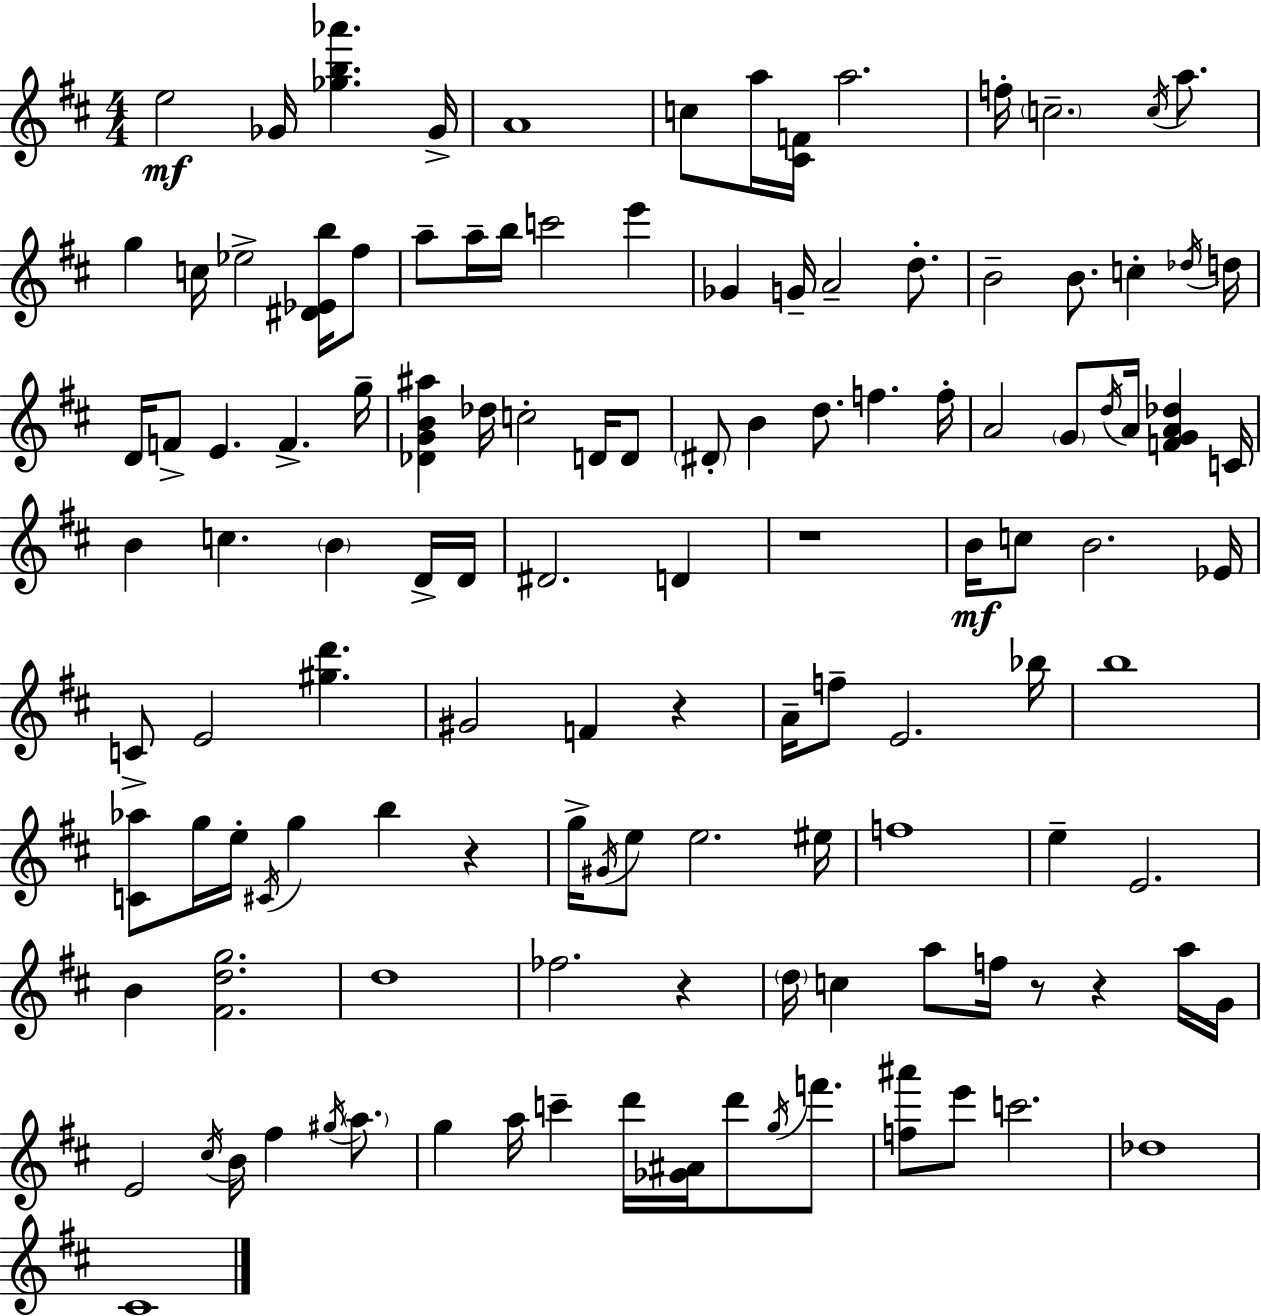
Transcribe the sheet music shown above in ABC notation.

X:1
T:
M:4/4
L:1/8
K:D
!mf!e4 _G/2 [_gb_a']3 !accent!_G/2 | A8 | =c a/2 [^C=F]/2 a6 | .=f/2 !tenuto!=c6 {/=c/2} a3/2 |
g2 =c/2 !accent!_e4 [^D_Eb]/2 f | !tenuto!a !tenuto!a/2 b/2 =c'4 e'2 | _G2 !tenuto!=G/2 !tenuto!A4 .d3/2 | !tenuto!B4 B3/2 .=c2 {/_d/2} =d/2 |
D/2 !accent!=F E3 !accent!=F3 !tenuto!g/2 | [_DGB^a]2 _d/2 .=c4 =D/2 =D | .^D B2 =d3/2 =f3 .=f/2 | A4 G {/d/2} A/2 [=FGA_d]2 =C/2 |
B2 =c3 B2 !accent!D/2 D/2 | ^D6 =D2 | z8 | !mf!B/2 =c B6 _E/2 |
!accent!=C E4 [^gd']3 | ^G4 =F2 z2 | !tenuto!A/2 !tenuto!=f E6 _b/2 | b8 |
[=C_a] g/2 .e/2 {/^C/2} g2 b2 z2 | !accent!g/2 {/^G/2} e e6 ^e/2 | =f8 | !tenuto!e2 E6 |
B2 [Fdg]6 | d8 | _f6 z2 | d/2 =c2 a =f/2 z z2 a/2 G/2 |
E4 {/c/2} B/2 f2 {/^g/2} a3/2 | g2 a/2 !tenuto!=c'2 d'/2 [_G^A]/2 d' {/=g/2} =f'3/2 | [=f^a'] e' =c'6 | _d8 |
C8 |]